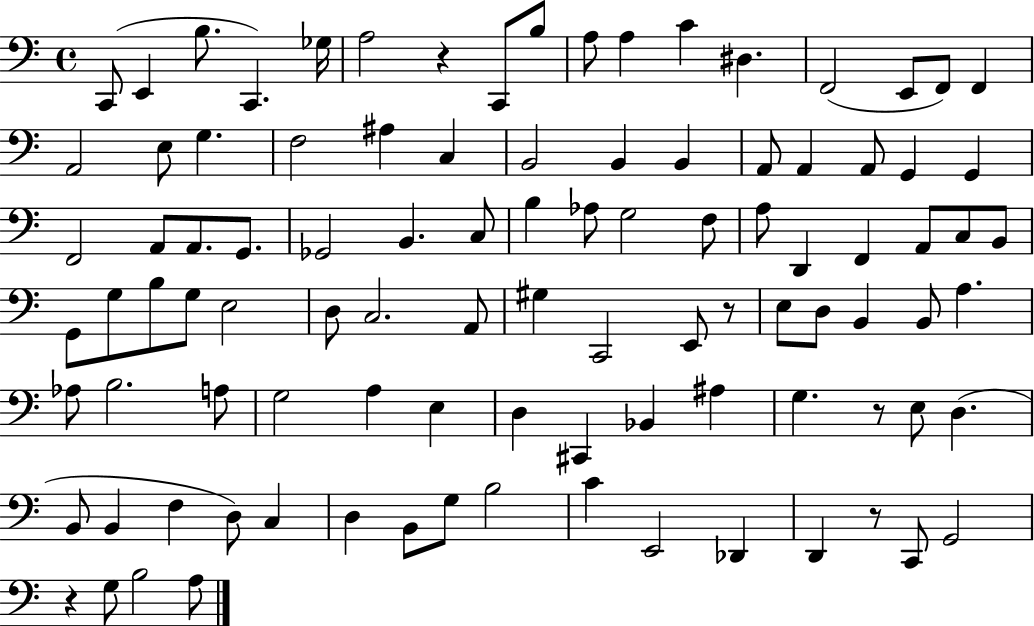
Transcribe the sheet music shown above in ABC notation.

X:1
T:
M:C
L:1/8
K:C clef=bass
(C,, E,,2 B,3/2 C,,3) _G,/2 | A,4 z2 C,, B, | A, A,2 C2 ^D,3 | (F,,4 E,, F,,) F,,2 |
A,,4 E, G,3 | F,4 ^A,2 C,2 | B,,4 B,,2 B,,2 | A,, A,,2 A,, G,,2 G,,2 |
F,,4 A,, A,,3/2 G,,3/2 | _G,,4 B,,3 C, | B,2 _A, G,4 F, | A, D,,2 F,,2 A,, C, B,, |
G,, G, B, G, E,4 | D, C,6 A,, | ^G,2 C,,4 E,, z | E, D, B,,2 B,, A,3 |
_A, B,6 =A, | G,4 A,2 E,2 | D,2 ^C,,2 _B,,2 ^A,2 | G,3 z E, (D,3 |
B,, B,,2 F,2 D,) C,2 | D,2 B,, G, B,4 | C2 E,,4 _D,,2 | D,,2 z C,, G,,4 |
z2 G, B,4 A, |]